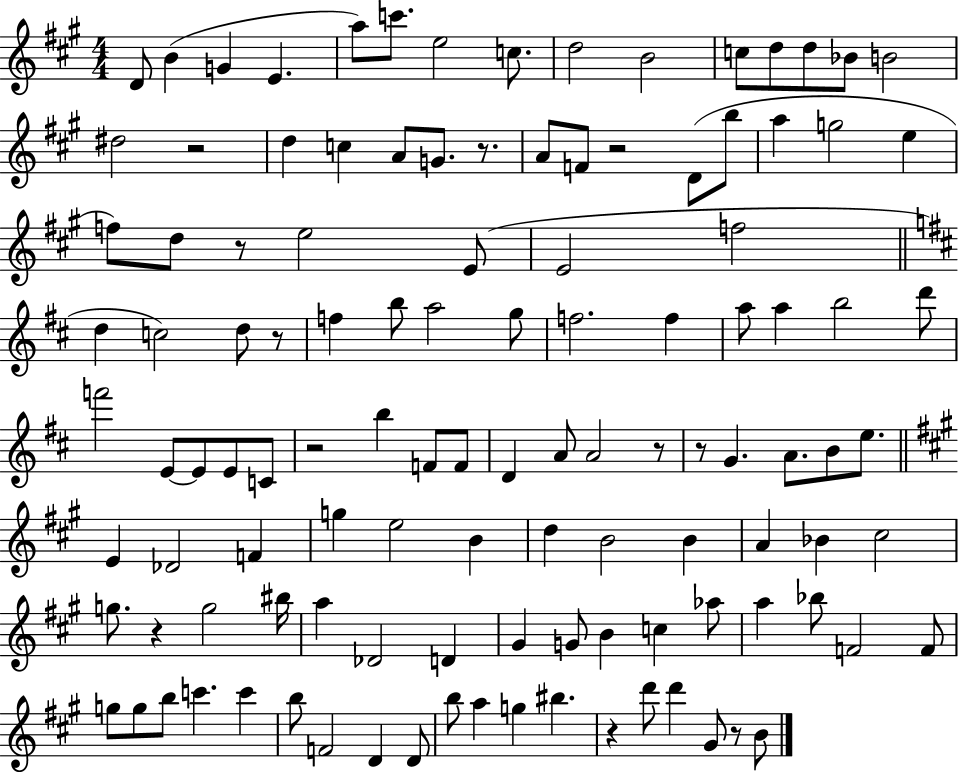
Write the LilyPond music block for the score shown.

{
  \clef treble
  \numericTimeSignature
  \time 4/4
  \key a \major
  d'8 b'4( g'4 e'4. | a''8) c'''8. e''2 c''8. | d''2 b'2 | c''8 d''8 d''8 bes'8 b'2 | \break dis''2 r2 | d''4 c''4 a'8 g'8. r8. | a'8 f'8 r2 d'8( b''8 | a''4 g''2 e''4 | \break f''8) d''8 r8 e''2 e'8( | e'2 f''2 | \bar "||" \break \key d \major d''4 c''2) d''8 r8 | f''4 b''8 a''2 g''8 | f''2. f''4 | a''8 a''4 b''2 d'''8 | \break f'''2 e'8~ e'8 e'8 c'8 | r2 b''4 f'8 f'8 | d'4 a'8 a'2 r8 | r8 g'4. a'8. b'8 e''8. | \break \bar "||" \break \key a \major e'4 des'2 f'4 | g''4 e''2 b'4 | d''4 b'2 b'4 | a'4 bes'4 cis''2 | \break g''8. r4 g''2 bis''16 | a''4 des'2 d'4 | gis'4 g'8 b'4 c''4 aes''8 | a''4 bes''8 f'2 f'8 | \break g''8 g''8 b''8 c'''4. c'''4 | b''8 f'2 d'4 d'8 | b''8 a''4 g''4 bis''4. | r4 d'''8 d'''4 gis'8 r8 b'8 | \break \bar "|."
}